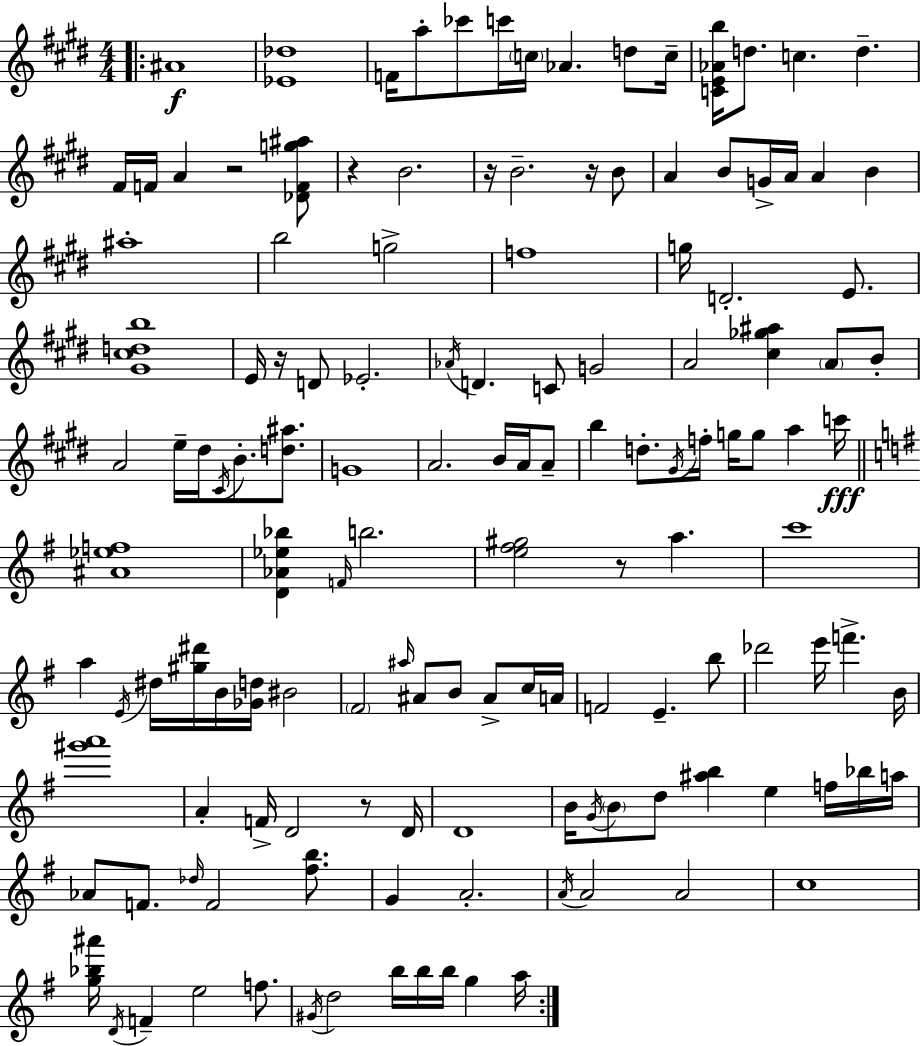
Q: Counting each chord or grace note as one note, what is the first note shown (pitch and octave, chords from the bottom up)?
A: A#4